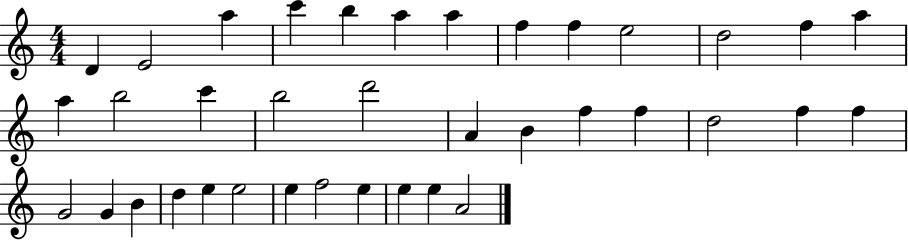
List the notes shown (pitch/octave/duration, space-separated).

D4/q E4/h A5/q C6/q B5/q A5/q A5/q F5/q F5/q E5/h D5/h F5/q A5/q A5/q B5/h C6/q B5/h D6/h A4/q B4/q F5/q F5/q D5/h F5/q F5/q G4/h G4/q B4/q D5/q E5/q E5/h E5/q F5/h E5/q E5/q E5/q A4/h